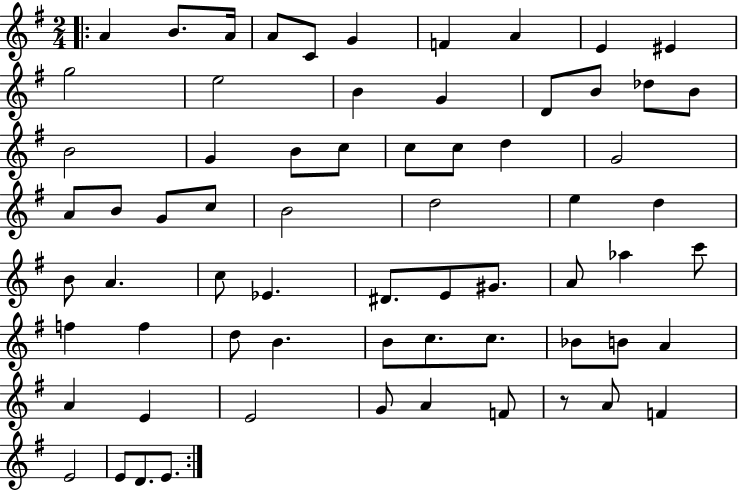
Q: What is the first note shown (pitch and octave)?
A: A4